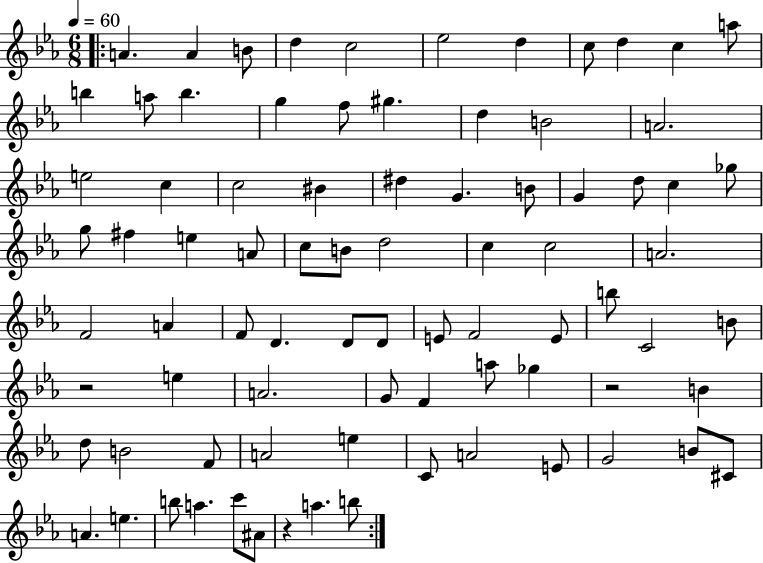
{
  \clef treble
  \numericTimeSignature
  \time 6/8
  \key ees \major
  \tempo 4 = 60
  \repeat volta 2 { \bar ".|:" a'4. a'4 b'8 | d''4 c''2 | ees''2 d''4 | c''8 d''4 c''4 a''8 | \break b''4 a''8 b''4. | g''4 f''8 gis''4. | d''4 b'2 | a'2. | \break e''2 c''4 | c''2 bis'4 | dis''4 g'4. b'8 | g'4 d''8 c''4 ges''8 | \break g''8 fis''4 e''4 a'8 | c''8 b'8 d''2 | c''4 c''2 | a'2. | \break f'2 a'4 | f'8 d'4. d'8 d'8 | e'8 f'2 e'8 | b''8 c'2 b'8 | \break r2 e''4 | a'2. | g'8 f'4 a''8 ges''4 | r2 b'4 | \break d''8 b'2 f'8 | a'2 e''4 | c'8 a'2 e'8 | g'2 b'8 cis'8 | \break a'4. e''4. | b''8 a''4. c'''8 ais'8 | r4 a''4. b''8 | }
}